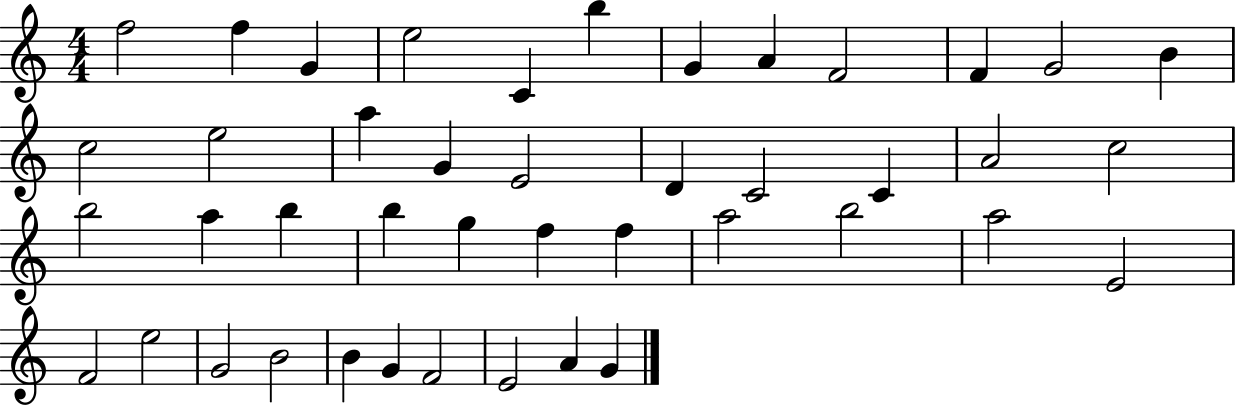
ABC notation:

X:1
T:
M:4/4
L:1/8
K:C
f4 f2 G2 | e4 C2 b2 | G2 A2 F4 | F2 G4 B2 |
c4 e4 | a2 G2 E4 | D2 C4 C2 | A4 c4 |
b4 a2 b2 | b2 g2 f2 f2 | a4 b4 | a4 E4 |
F4 e4 | G4 B4 | B2 G2 F4 | E4 A2 G2 |]